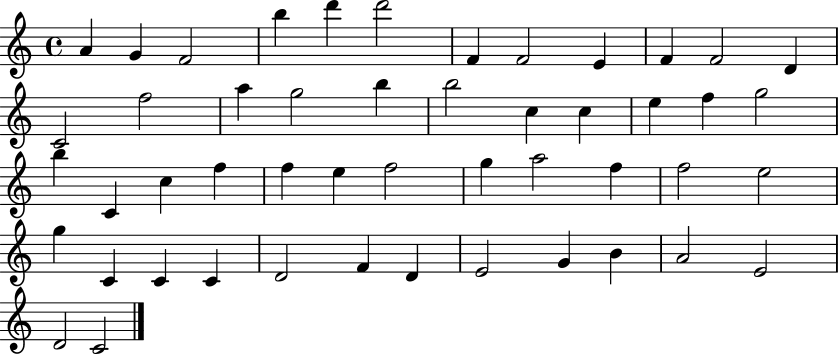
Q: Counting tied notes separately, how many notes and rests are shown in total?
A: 49